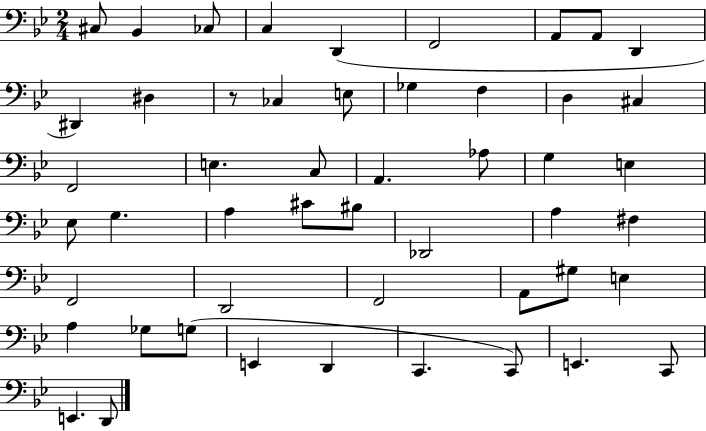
X:1
T:
M:2/4
L:1/8
K:Bb clef=bass
^C, B,,2 _C, | C,2 (D,,2 | F,,4 | A,, A,, D,,2 |
^D,,2) ^D,2 | z _C,2 =E, | _G,2 F,2 | D,2 ^C,2 |
F,,4 | =E,3 C, | A,,3 _A, | G,2 =E,2 |
E, G,3 | A,2 ^C ^B, | _D,,4 | A,2 ^F,2 |
F,,4 | D,,4 | F,,4 | A,, ^G, =E,2 |
A,2 _G, (=G, | =E,,2 D,,2 | C,,3 C,,) | =E,,3 C,, |
=E,,3 D,, |]